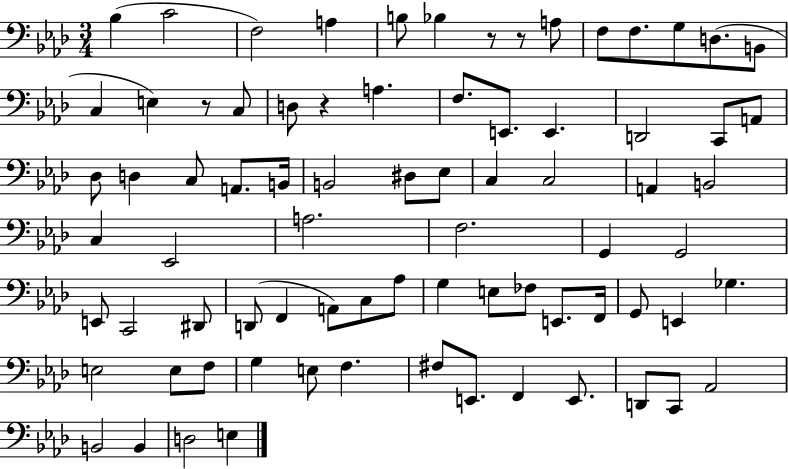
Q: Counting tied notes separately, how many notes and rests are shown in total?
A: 78